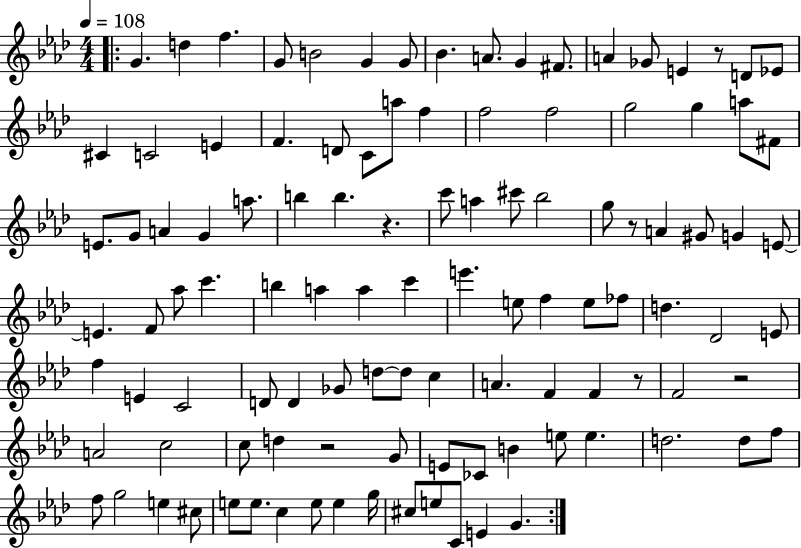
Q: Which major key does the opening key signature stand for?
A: Ab major